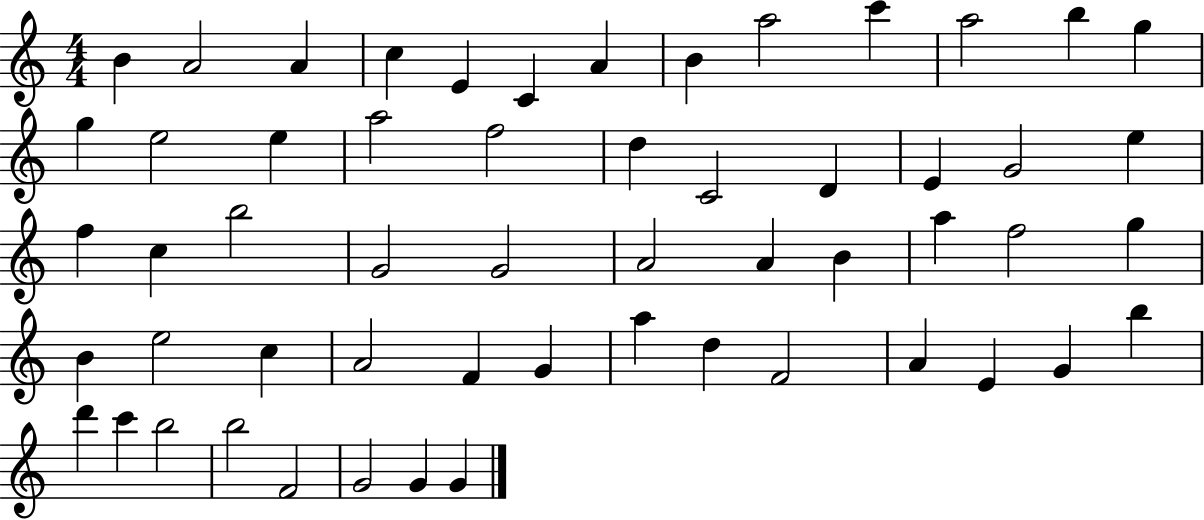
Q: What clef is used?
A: treble